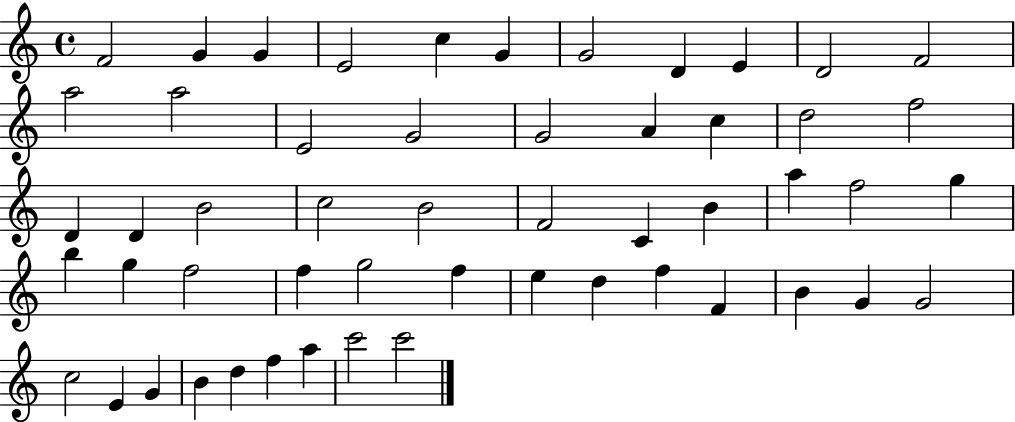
F4/h G4/q G4/q E4/h C5/q G4/q G4/h D4/q E4/q D4/h F4/h A5/h A5/h E4/h G4/h G4/h A4/q C5/q D5/h F5/h D4/q D4/q B4/h C5/h B4/h F4/h C4/q B4/q A5/q F5/h G5/q B5/q G5/q F5/h F5/q G5/h F5/q E5/q D5/q F5/q F4/q B4/q G4/q G4/h C5/h E4/q G4/q B4/q D5/q F5/q A5/q C6/h C6/h